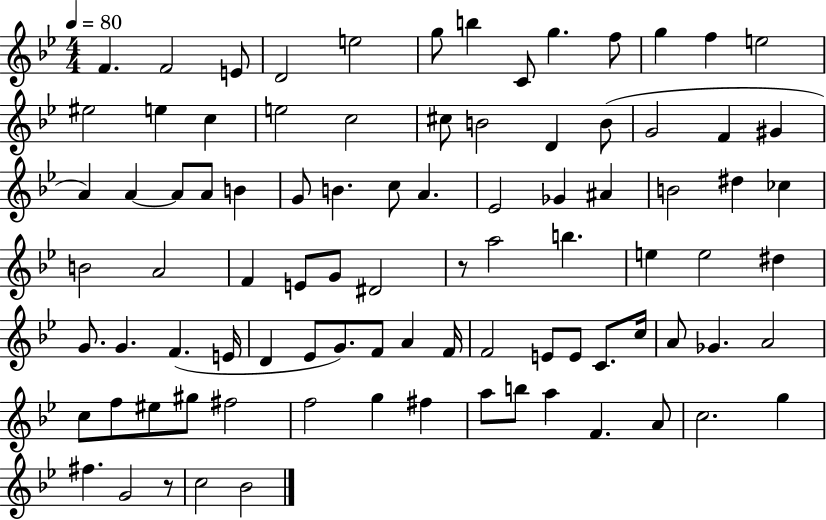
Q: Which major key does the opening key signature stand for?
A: Bb major